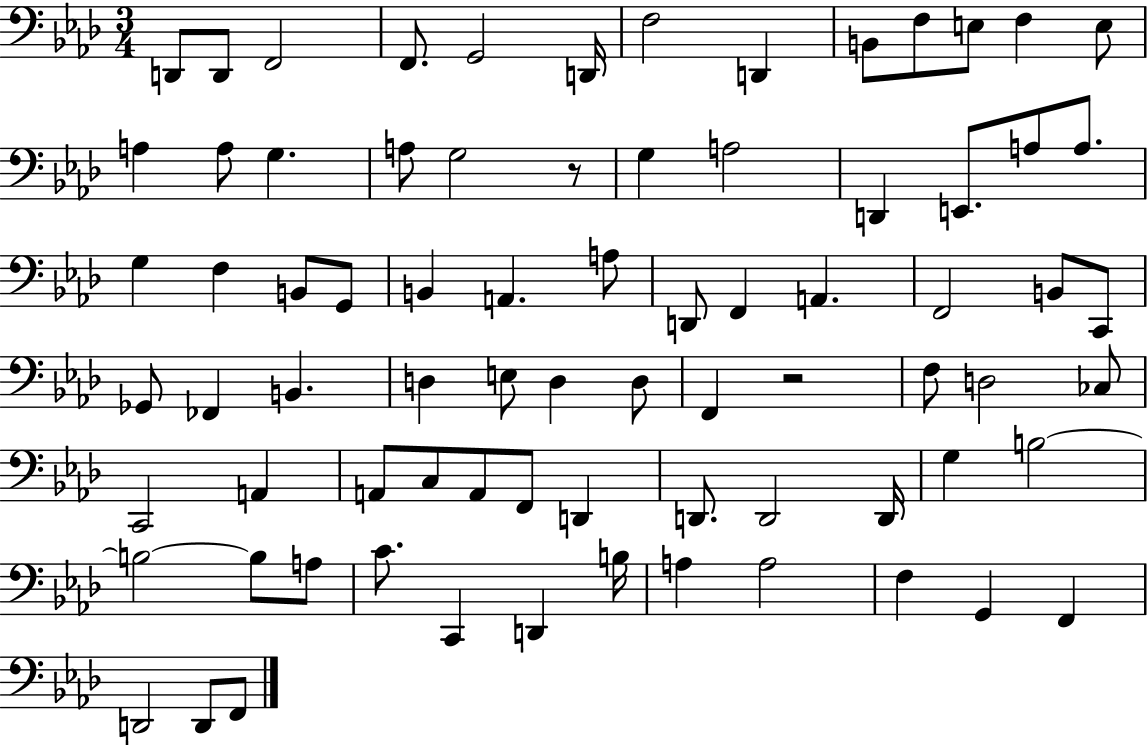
{
  \clef bass
  \numericTimeSignature
  \time 3/4
  \key aes \major
  d,8 d,8 f,2 | f,8. g,2 d,16 | f2 d,4 | b,8 f8 e8 f4 e8 | \break a4 a8 g4. | a8 g2 r8 | g4 a2 | d,4 e,8. a8 a8. | \break g4 f4 b,8 g,8 | b,4 a,4. a8 | d,8 f,4 a,4. | f,2 b,8 c,8 | \break ges,8 fes,4 b,4. | d4 e8 d4 d8 | f,4 r2 | f8 d2 ces8 | \break c,2 a,4 | a,8 c8 a,8 f,8 d,4 | d,8. d,2 d,16 | g4 b2~ | \break b2~ b8 a8 | c'8. c,4 d,4 b16 | a4 a2 | f4 g,4 f,4 | \break d,2 d,8 f,8 | \bar "|."
}